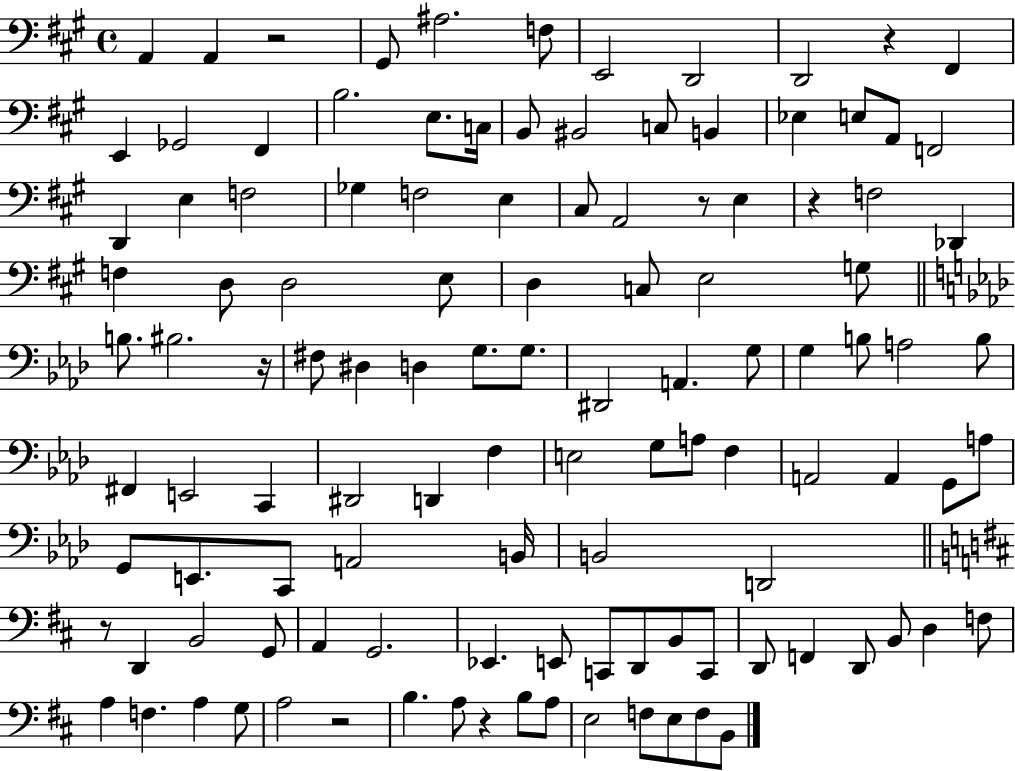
A2/q A2/q R/h G#2/e A#3/h. F3/e E2/h D2/h D2/h R/q F#2/q E2/q Gb2/h F#2/q B3/h. E3/e. C3/s B2/e B#2/h C3/e B2/q Eb3/q E3/e A2/e F2/h D2/q E3/q F3/h Gb3/q F3/h E3/q C#3/e A2/h R/e E3/q R/q F3/h Db2/q F3/q D3/e D3/h E3/e D3/q C3/e E3/h G3/e B3/e. B#3/h. R/s F#3/e D#3/q D3/q G3/e. G3/e. D#2/h A2/q. G3/e G3/q B3/e A3/h B3/e F#2/q E2/h C2/q D#2/h D2/q F3/q E3/h G3/e A3/e F3/q A2/h A2/q G2/e A3/e G2/e E2/e. C2/e A2/h B2/s B2/h D2/h R/e D2/q B2/h G2/e A2/q G2/h. Eb2/q. E2/e C2/e D2/e B2/e C2/e D2/e F2/q D2/e B2/e D3/q F3/e A3/q F3/q. A3/q G3/e A3/h R/h B3/q. A3/e R/q B3/e A3/e E3/h F3/e E3/e F3/e B2/e